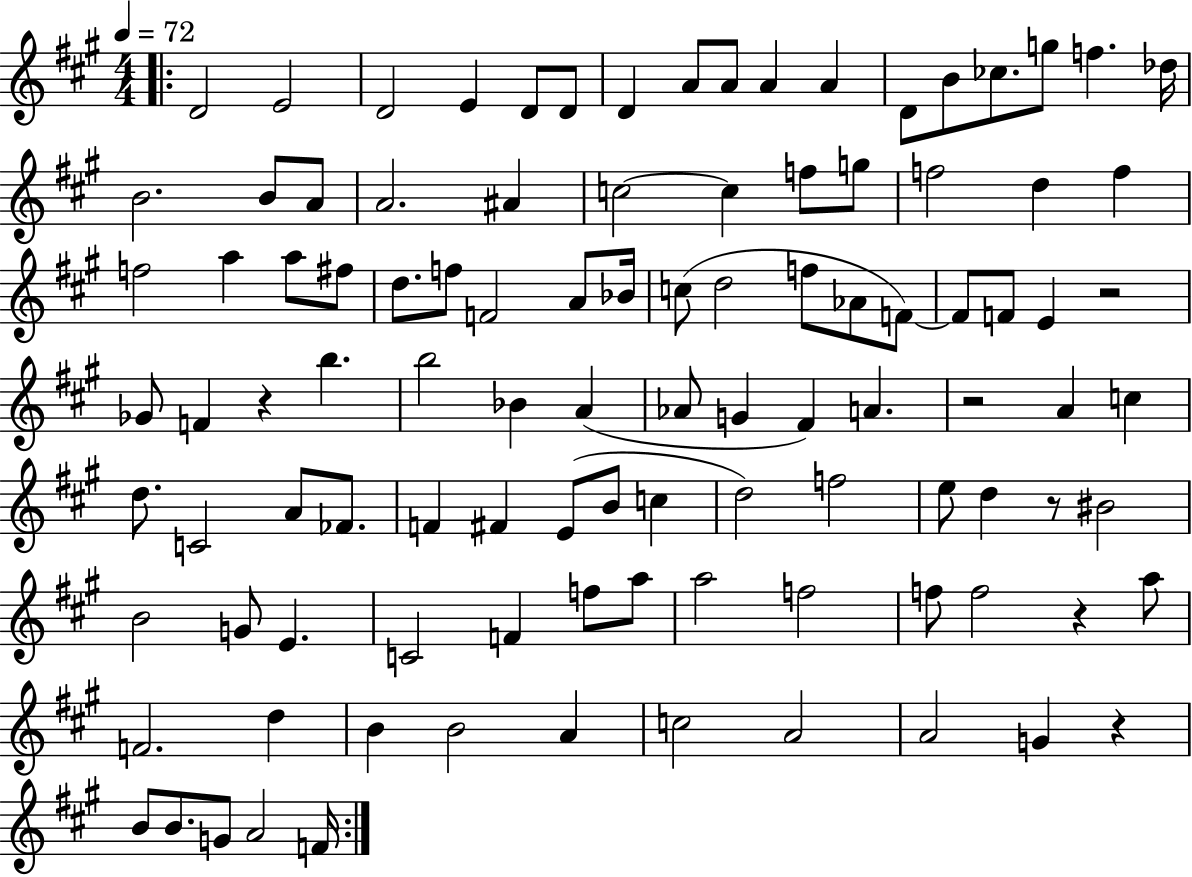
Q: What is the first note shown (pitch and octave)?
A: D4